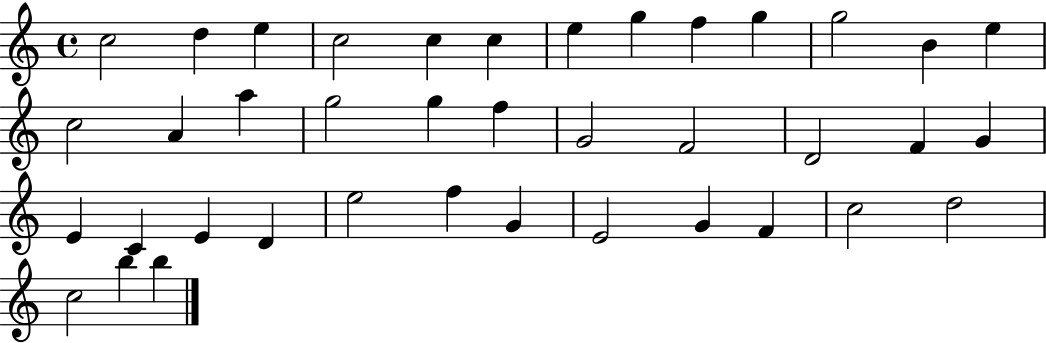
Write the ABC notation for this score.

X:1
T:
M:C
L:1/8
K:C
c4 d2 e2 | c4 c2 c2 | e2 g2 f2 g2 | g4 B2 e2 |
c4 A2 a2 | g4 g2 f2 | G4 F4 | D4 F2 G2 |
E2 C2 E2 D2 | e4 f2 G2 | E4 G2 F2 | c4 d4 |
c4 b2 b2 |]